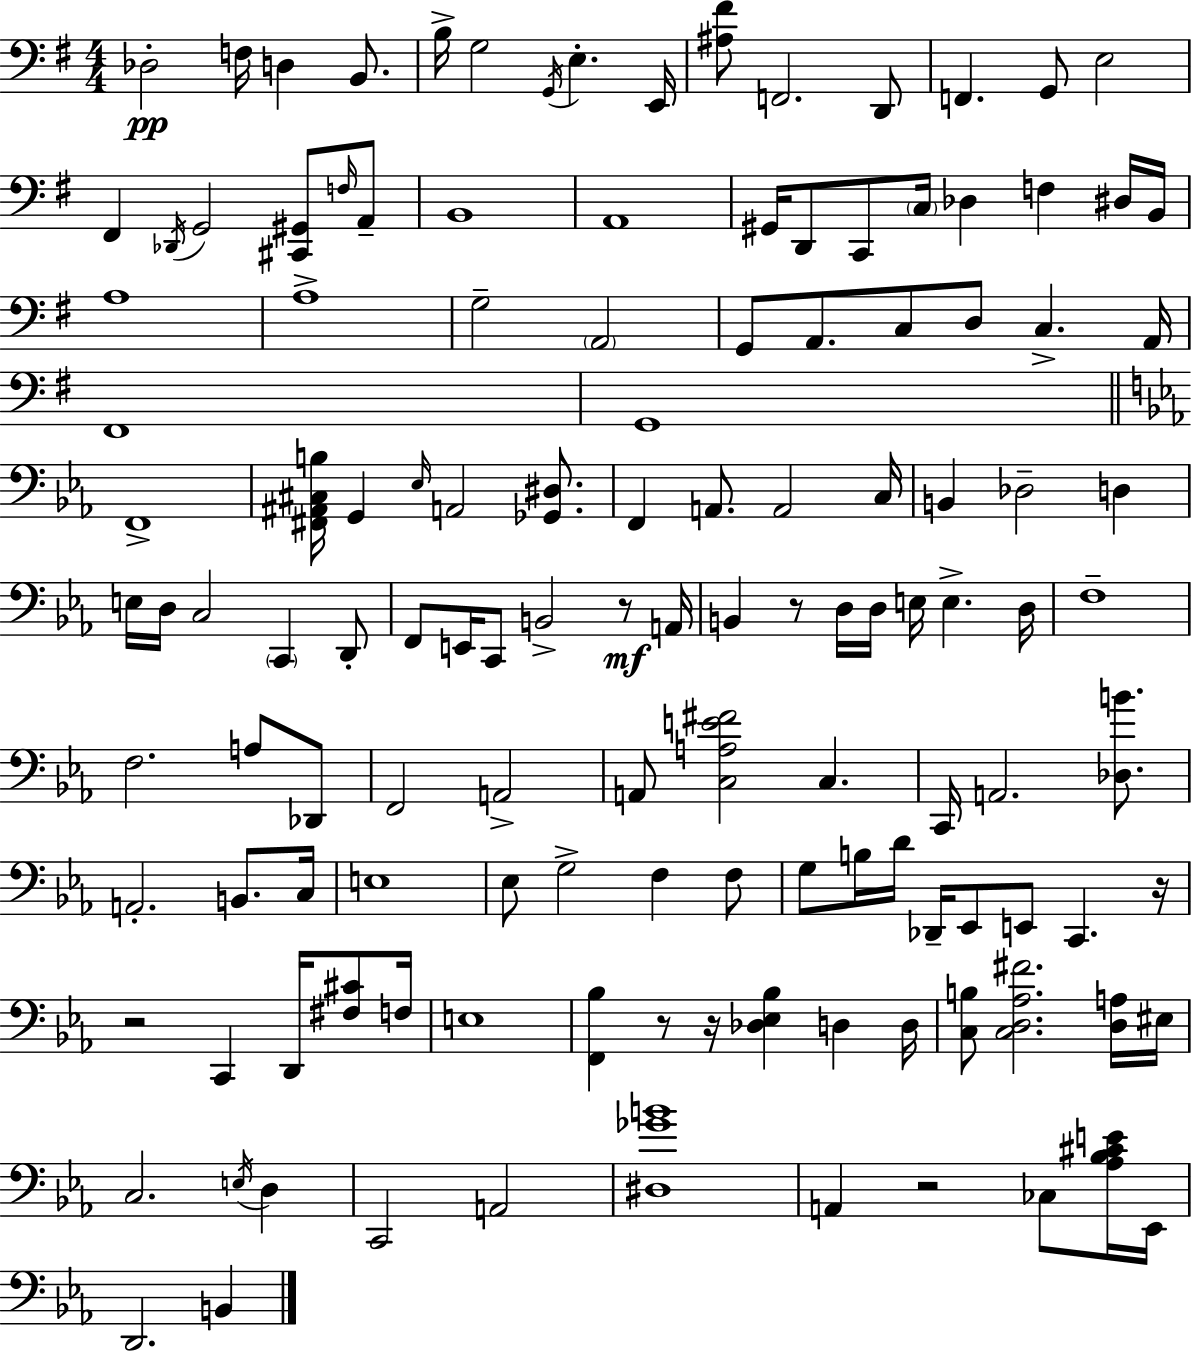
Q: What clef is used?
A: bass